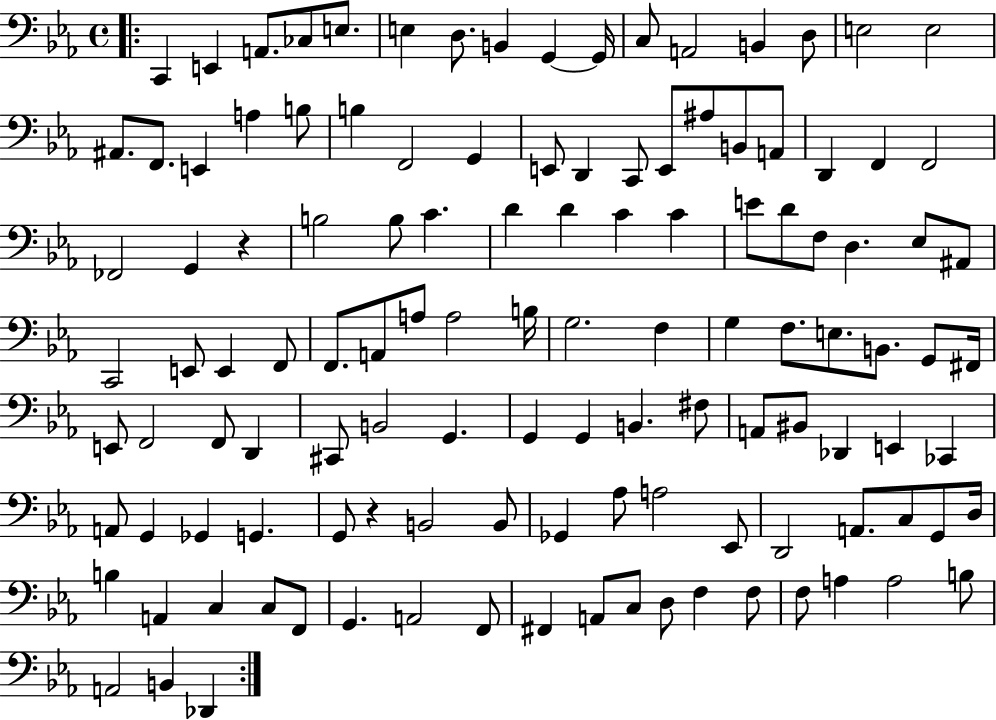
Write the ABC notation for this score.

X:1
T:
M:C
L:1/8
K:Eb clef=bass
|: C,,2 =E,,2 =A,,3/2 _C, =E,3/2 | =E,2 D,3/2 =B,,2 G,,2- G,,/2 | C, =A,,4 =B,,2 D, | =E,4 =E,4 |
^A,,3/2 F,,3/2 =E,,2 =A,2 =B, | =B,2 F,,4 G,,2 | =E,, D,,2 C,, =E,, ^A, =B,, =A,, | D,,2 F,,2 F,,4 |
_F,,4 G,,2 z2 | =B,4 =B, C3 | D2 D2 C2 C2 | =E D F, D,3 _E, ^A,, |
C,,4 =E,, =E,,2 F,, | F,,3/2 =A,, =A, =A,4 =B,/2 | G,6 F,2 | G,2 F,3/2 =E,3/2 =B,,3/2 G,, ^F,,/2 |
=E,, F,,4 F,, D,,2 | ^C,, =B,,4 G,,3 | G,,2 G,,2 =B,,3 ^F, | =A,, ^B,, _D,,2 =E,,2 _C,,2 |
=A,, G,,2 _G,,2 =G,,3 | G,, z2 =B,,4 =B,, | _G,,2 A, =A,4 E,, | D,,4 =A,,3/2 C, G,, D,/2 |
=B,2 =A,,2 C,2 C, F,, | G,,3 =A,,4 F,, | ^F,,2 =A,, C, D, =F,2 =F, | F, =A,2 =A,4 =B, |
=A,,4 =B,,2 _D,,2 :|